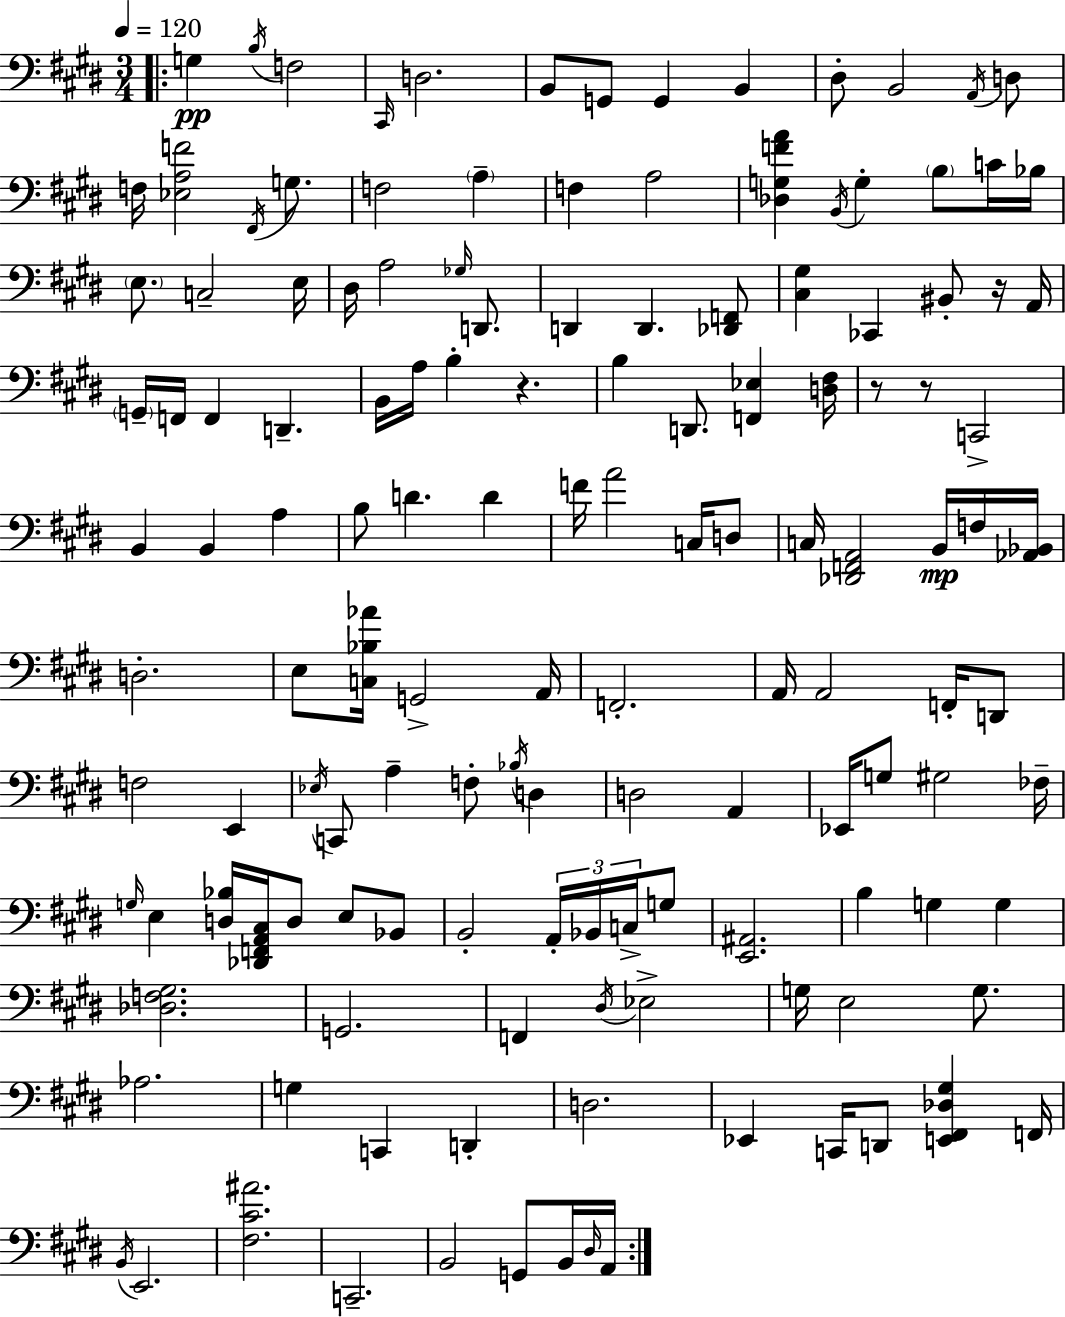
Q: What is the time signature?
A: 3/4